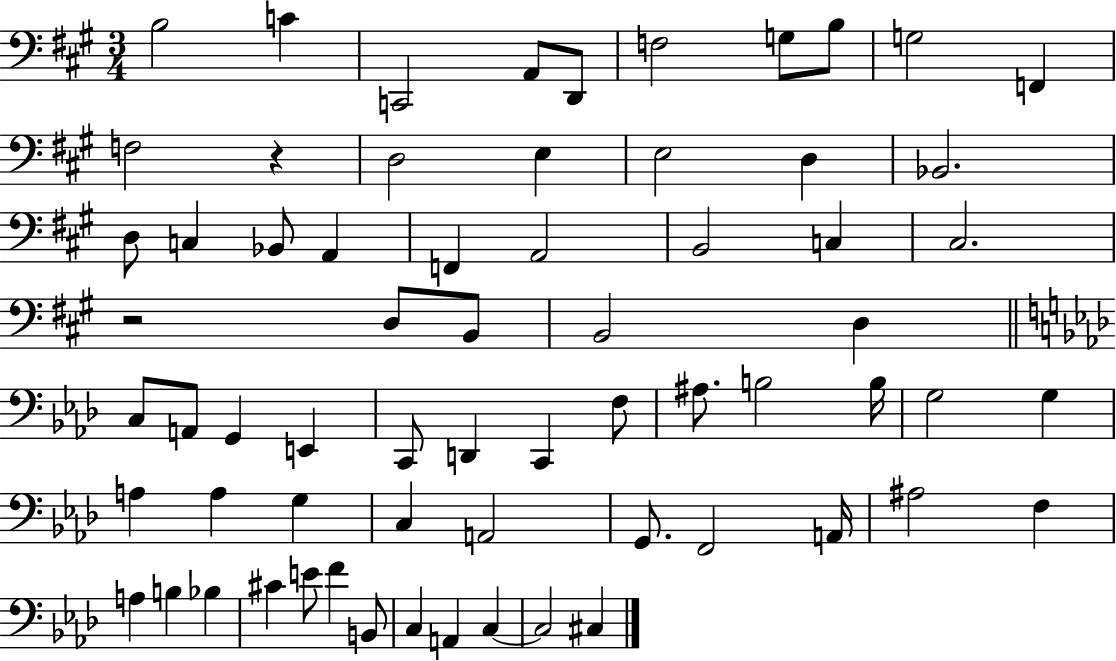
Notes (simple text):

B3/h C4/q C2/h A2/e D2/e F3/h G3/e B3/e G3/h F2/q F3/h R/q D3/h E3/q E3/h D3/q Bb2/h. D3/e C3/q Bb2/e A2/q F2/q A2/h B2/h C3/q C#3/h. R/h D3/e B2/e B2/h D3/q C3/e A2/e G2/q E2/q C2/e D2/q C2/q F3/e A#3/e. B3/h B3/s G3/h G3/q A3/q A3/q G3/q C3/q A2/h G2/e. F2/h A2/s A#3/h F3/q A3/q B3/q Bb3/q C#4/q E4/e F4/q B2/e C3/q A2/q C3/q C3/h C#3/q